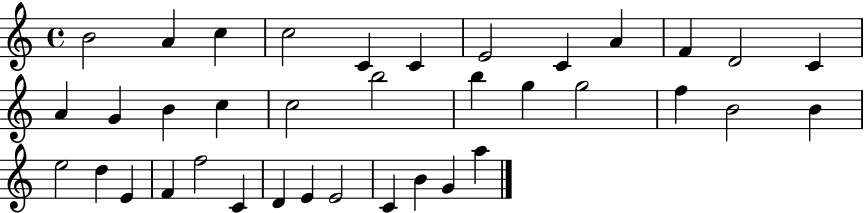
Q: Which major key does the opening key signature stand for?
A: C major